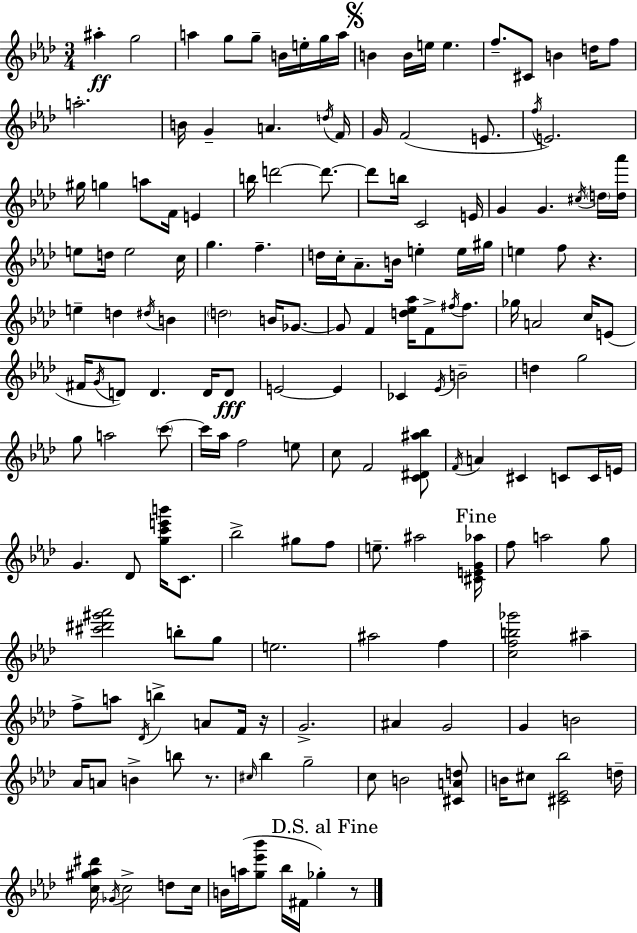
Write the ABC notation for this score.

X:1
T:
M:3/4
L:1/8
K:Fm
!ff!.^a2 g4 | =a2 g !tenuto!g =B/2 .=e/2 g/2 =a/2 !segno!| =B2 =B/2 =e/2 =e3 | !tenuto!f3/2 ^C =B2 =d/2 f |
.=a6 | =B/2 !tenuto!G2 =A3 {/=d/2} F/2 | G/2 (F4 =E3/2 | {/f/2} =E6) |
^g/2 =g2 =a F/2 =E2 | =b/2 =d'4- =d'3/2- | =d' =b/2 C4 =E/2 | G2 G3 {/^c/2} =d/2 [=da']/2 |
=e =d/2 =e4 c/2 | g3 !tenuto!f3 | =d/2 .c/2 !tenuto!A3/2 =B/2 .=e2 =e/2 ^g/2 | =e2 f z3 |
!tenuto!=e2 =d2 {/^d/2} =B2 | =d4 =B/2 _G3/2- | _G F2 [=dea]/2 !accent!F {/^f/2} ^f3/2 | _g/2 =A4 c/2 (=E |
^F/2 {/G/2} =D) =D3 =D/2 !fff!=D | =E4- =E2 | _C2 {/E/2} !tenuto!=B4 | =d2 g4 |
g =a4 c'- | c'/2 a/2 f4 =e | c F4 [C^D^ab] | {/F/2} =A2 ^C2 =C =C/2 =E/2 |
G3 D [gc'=e'=b']/2 C3/2 | !accent!b4 ^g f | !tenuto!=e3/2 ^a4 [^C=EG_a]/2 "^Fine"| f =a4 g |
[^c'^d'^g'a']4 .=b =g | =e6 | ^a4 f2 | [cf=b_g']4 !tenuto!^a2 |
!accent!f =a {/D/2} !accent!=b2 =A F/2 z/2 | !accent!G6 | ^A2 G4 | G2 =B4 |
A/2 =A !accent!=B2 =b z3/2 | {^c/2} b2 !tenuto!g4 | c =B4 [^C=A=d] | =B/2 ^c [^CE_b]4 !tenuto!=d/2 |
[c^ga^d']/2 {/_G/2} !accent!c4 =d c/2 | =B/2 (=a/2 [ge'_b'] _b/2 ^F/2 ._g2) z "^D.S. al Fine"|]